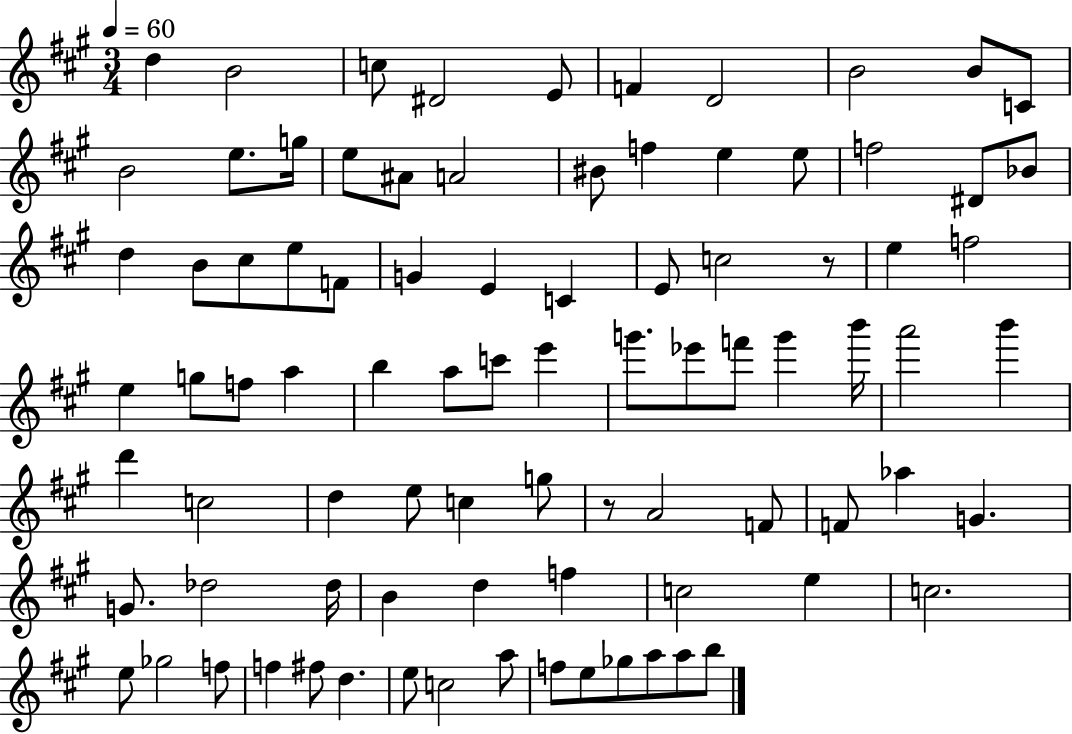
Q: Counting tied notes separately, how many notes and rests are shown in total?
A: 87